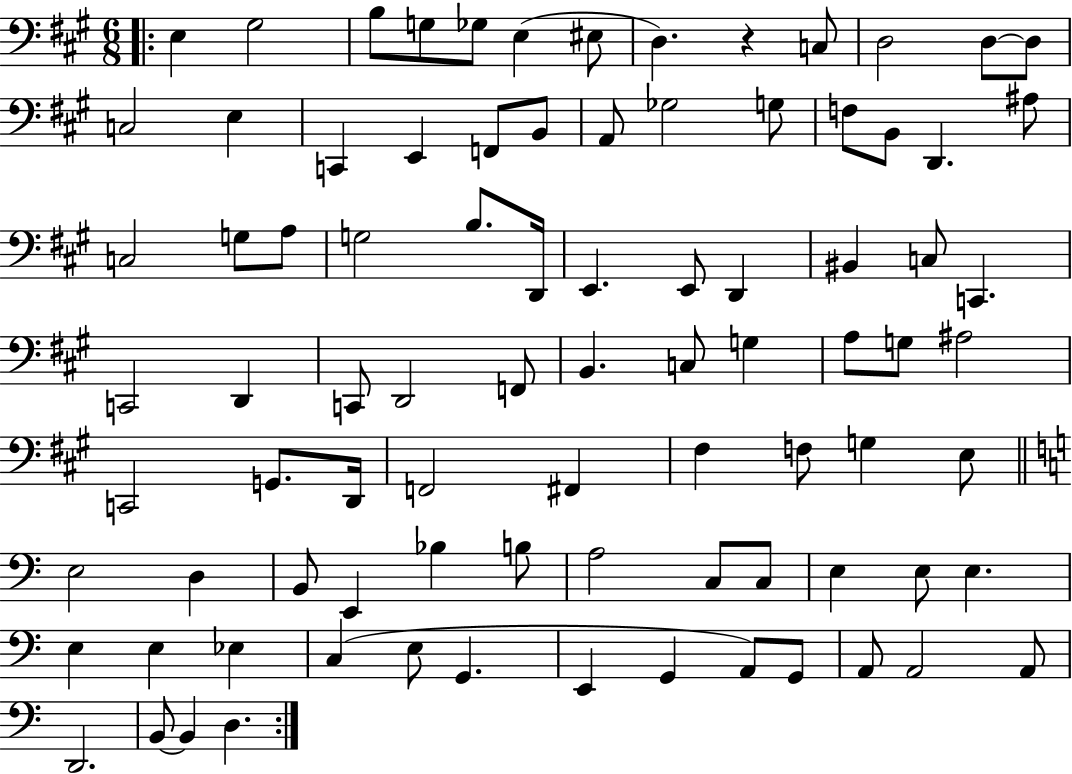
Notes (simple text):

E3/q G#3/h B3/e G3/e Gb3/e E3/q E#3/e D3/q. R/q C3/e D3/h D3/e D3/e C3/h E3/q C2/q E2/q F2/e B2/e A2/e Gb3/h G3/e F3/e B2/e D2/q. A#3/e C3/h G3/e A3/e G3/h B3/e. D2/s E2/q. E2/e D2/q B#2/q C3/e C2/q. C2/h D2/q C2/e D2/h F2/e B2/q. C3/e G3/q A3/e G3/e A#3/h C2/h G2/e. D2/s F2/h F#2/q F#3/q F3/e G3/q E3/e E3/h D3/q B2/e E2/q Bb3/q B3/e A3/h C3/e C3/e E3/q E3/e E3/q. E3/q E3/q Eb3/q C3/q E3/e G2/q. E2/q G2/q A2/e G2/e A2/e A2/h A2/e D2/h. B2/e B2/q D3/q.